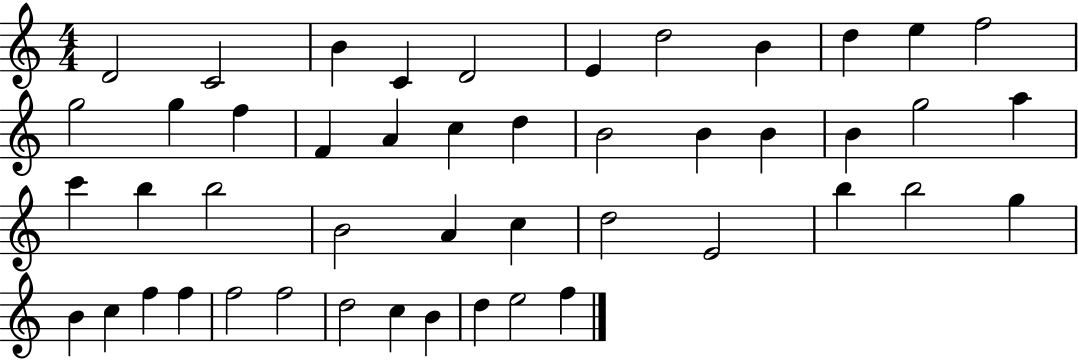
D4/h C4/h B4/q C4/q D4/h E4/q D5/h B4/q D5/q E5/q F5/h G5/h G5/q F5/q F4/q A4/q C5/q D5/q B4/h B4/q B4/q B4/q G5/h A5/q C6/q B5/q B5/h B4/h A4/q C5/q D5/h E4/h B5/q B5/h G5/q B4/q C5/q F5/q F5/q F5/h F5/h D5/h C5/q B4/q D5/q E5/h F5/q